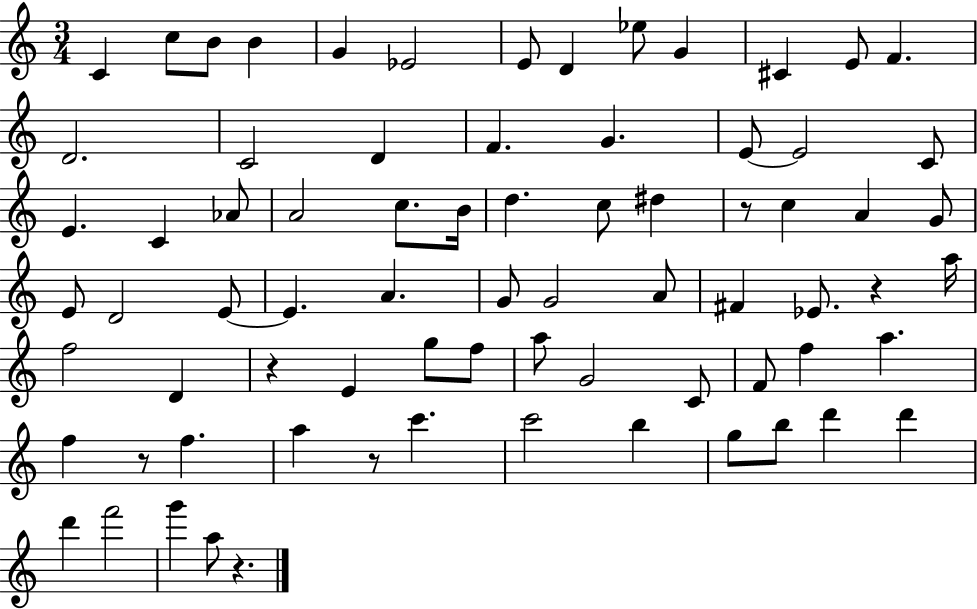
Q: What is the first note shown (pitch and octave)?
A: C4